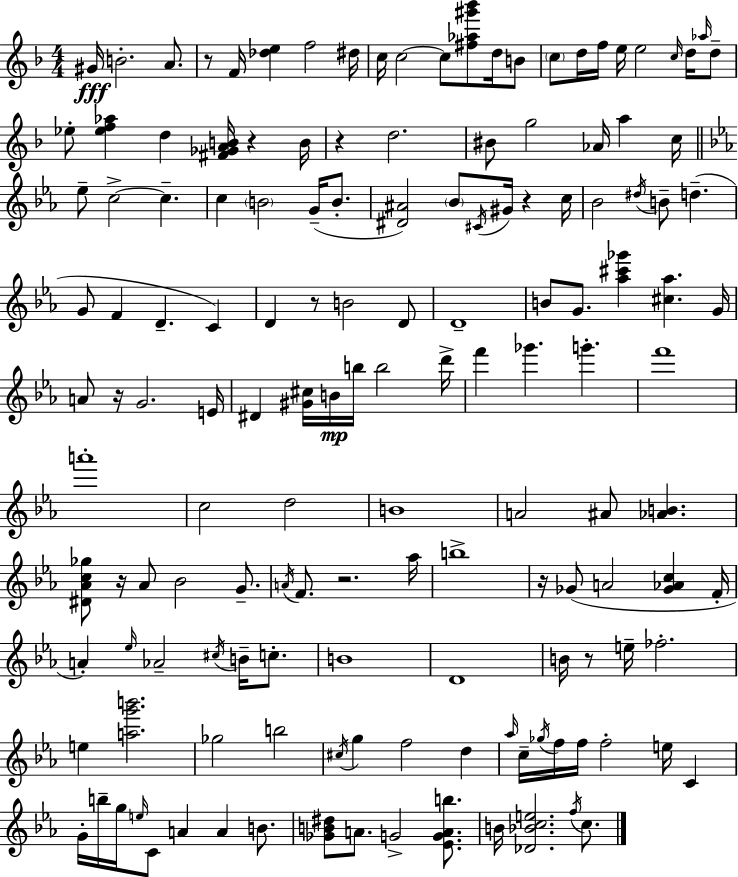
G#4/s B4/h. A4/e. R/e F4/s [Db5,E5]/q F5/h D#5/s C5/s C5/h C5/e [F#5,Ab5,G#6,Bb6]/e D5/s B4/e C5/e D5/s F5/s E5/s E5/h {C5/s} D5/s {Ab5/s} D5/e Eb5/e [Eb5,F5,Ab5]/q D5/q [F#4,Gb4,A4,B4]/s R/q B4/s R/q D5/h. B#4/e G5/h Ab4/s A5/q C5/s Eb5/e C5/h C5/q. C5/q B4/h G4/s B4/e. [D#4,A#4]/h Bb4/e {C#4/s} G#4/s R/q C5/s Bb4/h {D#5/s} B4/e D5/q. G4/e F4/q D4/q. C4/q D4/q R/e B4/h D4/e D4/w B4/e G4/e. [Ab5,C#6,Gb6]/q [C#5,Ab5]/q. G4/s A4/e R/s G4/h. E4/s D#4/q [G#4,C#5]/s B4/s B5/s B5/h D6/s F6/q Gb6/q. G6/q. F6/w A6/w C5/h D5/h B4/w A4/h A#4/e [Ab4,B4]/q. [D#4,Ab4,C5,Gb5]/e R/s Ab4/e Bb4/h G4/e. {A4/s} F4/e. R/h. Ab5/s B5/w R/s Gb4/e A4/h [Gb4,Ab4,C5]/q F4/s A4/q {Eb5/s} Ab4/h {C#5/s} B4/s C5/e. B4/w D4/w B4/s R/e E5/s Fb5/h. E5/q [A5,G6,B6]/h. Gb5/h B5/h {C#5/s} G5/q F5/h D5/q {Ab5/s} C5/s {Gb5/s} F5/s F5/s F5/h E5/s C4/q G4/s B5/s G5/s {E5/s} C4/e A4/q A4/q B4/e. [Gb4,B4,D#5]/e A4/e. G4/h [Eb4,G4,A4,B5]/e. B4/s [Db4,Bb4,C5,E5]/h. {F5/s} C5/e.